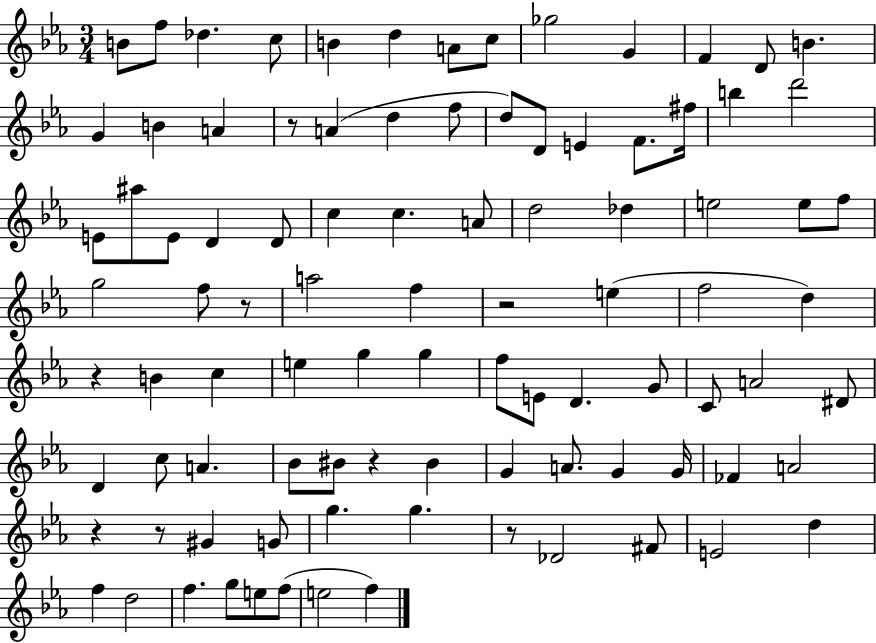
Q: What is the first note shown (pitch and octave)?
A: B4